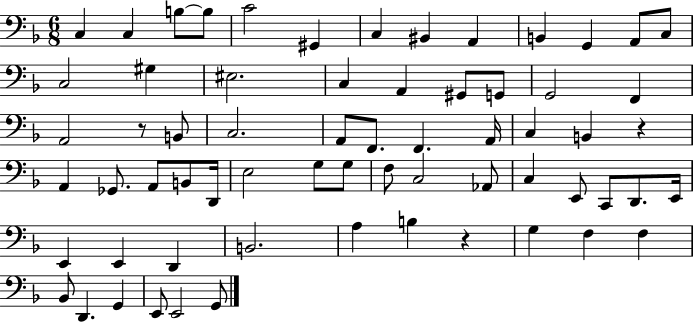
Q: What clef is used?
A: bass